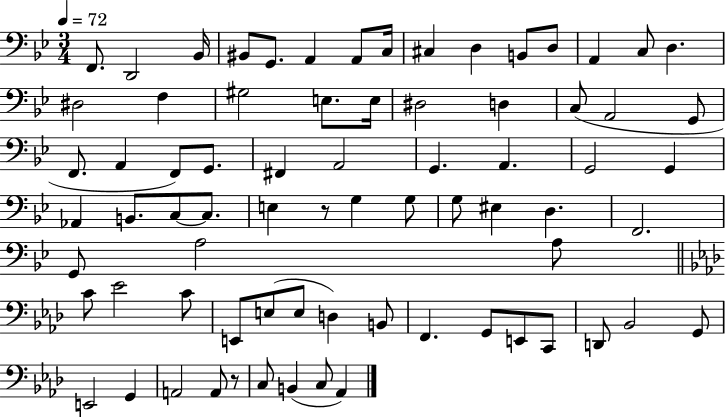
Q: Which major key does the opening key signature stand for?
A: Bb major